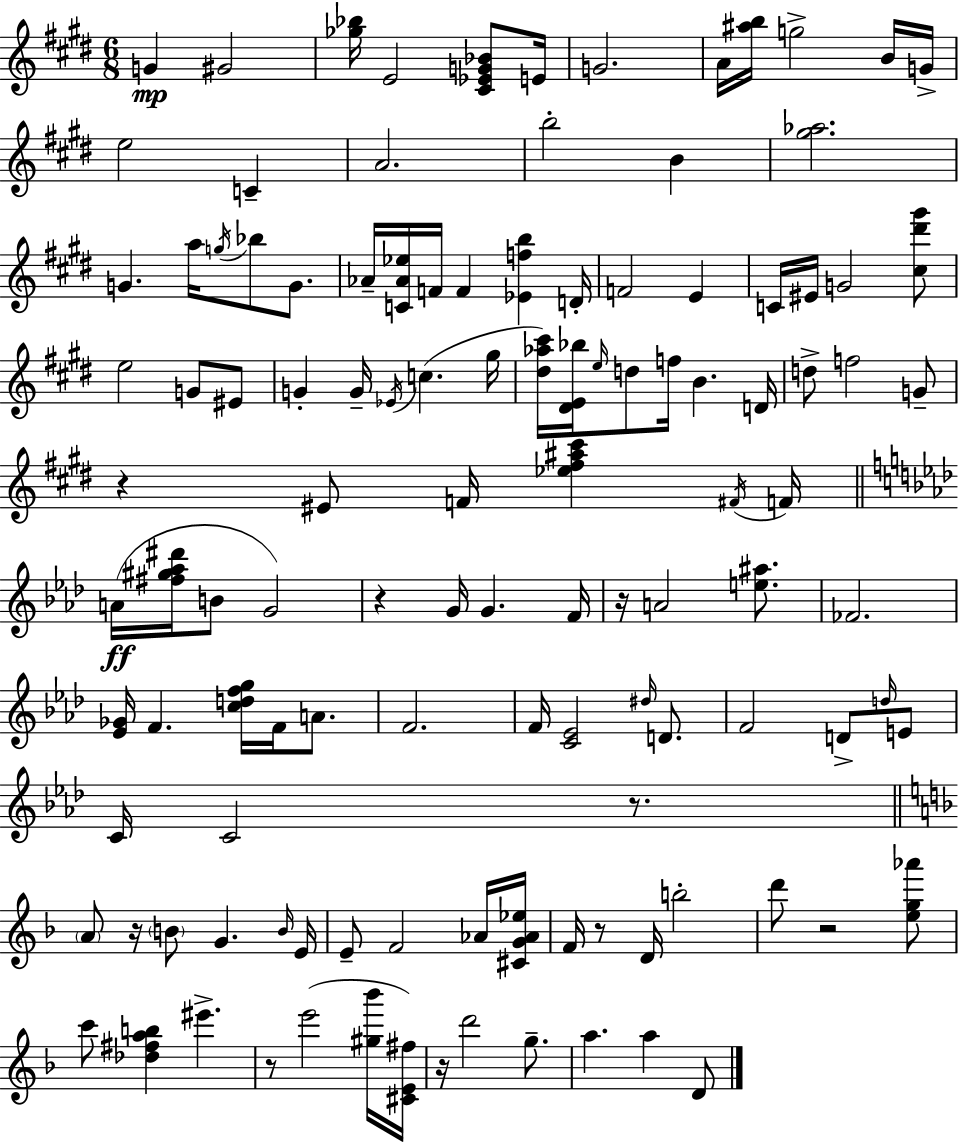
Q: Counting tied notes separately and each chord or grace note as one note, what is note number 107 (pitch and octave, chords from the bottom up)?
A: A5